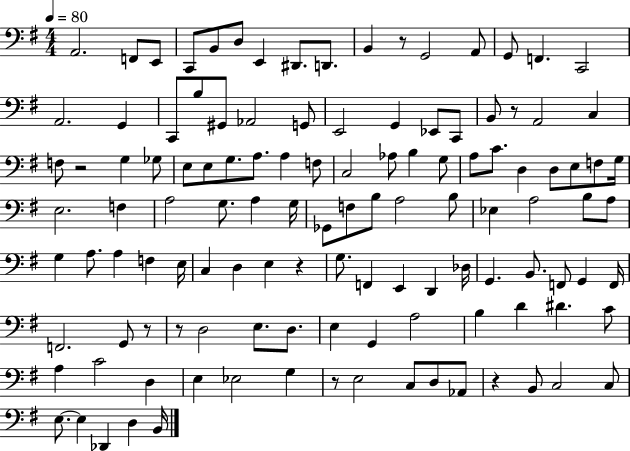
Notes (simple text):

A2/h. F2/e E2/e C2/e B2/e D3/e E2/q D#2/e. D2/e. B2/q R/e G2/h A2/e G2/e F2/q. C2/h A2/h. G2/q C2/e B3/e G#2/e Ab2/h G2/e E2/h G2/q Eb2/e C2/e B2/e R/e A2/h C3/q F3/e R/h G3/q Gb3/e E3/e E3/e G3/e. A3/e. A3/q F3/e C3/h Ab3/e B3/q G3/e A3/e C4/e. D3/q D3/e E3/e F3/e G3/s E3/h. F3/q A3/h G3/e. A3/q G3/s Gb2/e F3/e B3/e A3/h B3/e Eb3/q A3/h B3/e A3/e G3/q A3/e. A3/q F3/q E3/s C3/q D3/q E3/q R/q G3/e. F2/q E2/q D2/q Db3/s G2/q. B2/e. F2/e G2/q F2/s F2/h. G2/e R/e R/e D3/h E3/e. D3/e. E3/q G2/q A3/h B3/q D4/q D#4/q. C4/e A3/q C4/h D3/q E3/q Eb3/h G3/q R/e E3/h C3/e D3/e Ab2/e R/q B2/e C3/h C3/e E3/e. E3/q Db2/q D3/q B2/s